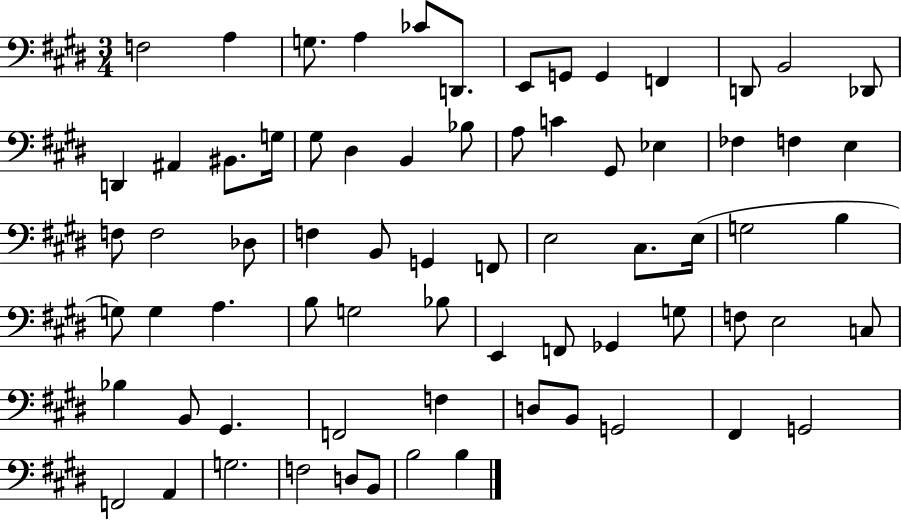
{
  \clef bass
  \numericTimeSignature
  \time 3/4
  \key e \major
  f2 a4 | g8. a4 ces'8 d,8. | e,8 g,8 g,4 f,4 | d,8 b,2 des,8 | \break d,4 ais,4 bis,8. g16 | gis8 dis4 b,4 bes8 | a8 c'4 gis,8 ees4 | fes4 f4 e4 | \break f8 f2 des8 | f4 b,8 g,4 f,8 | e2 cis8. e16( | g2 b4 | \break g8) g4 a4. | b8 g2 bes8 | e,4 f,8 ges,4 g8 | f8 e2 c8 | \break bes4 b,8 gis,4. | f,2 f4 | d8 b,8 g,2 | fis,4 g,2 | \break f,2 a,4 | g2. | f2 d8 b,8 | b2 b4 | \break \bar "|."
}